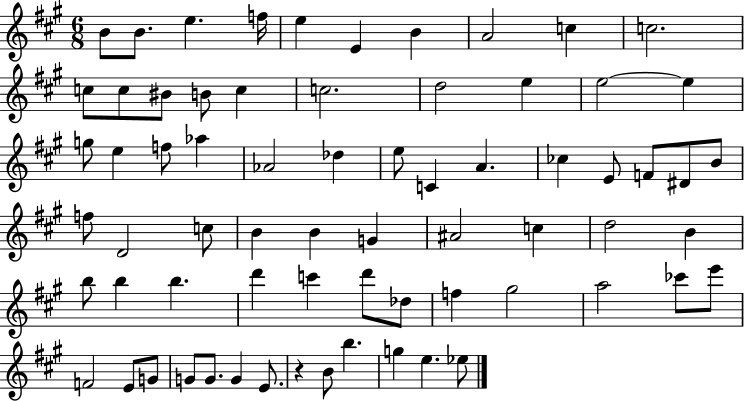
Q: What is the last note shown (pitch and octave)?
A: Eb5